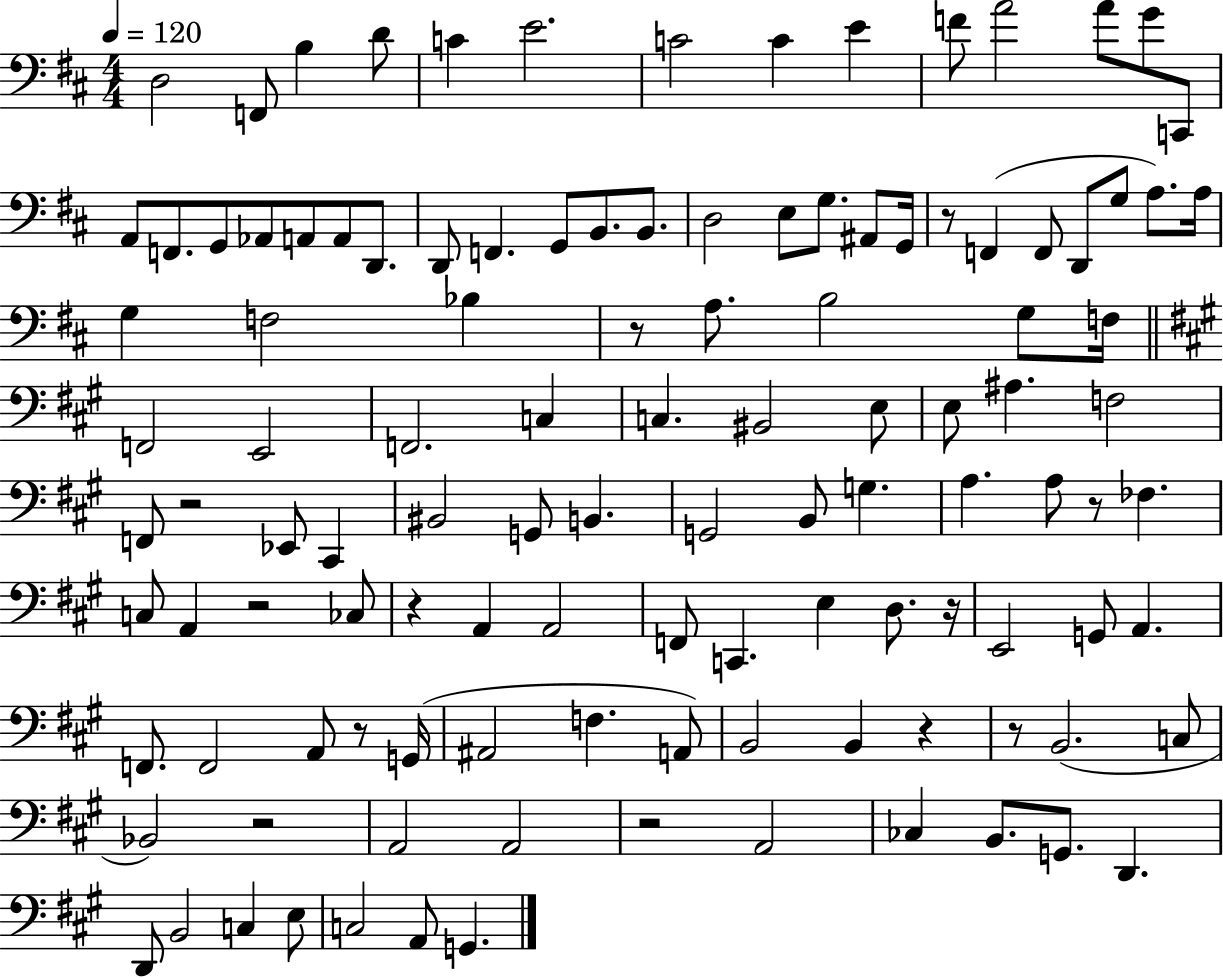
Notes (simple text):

D3/h F2/e B3/q D4/e C4/q E4/h. C4/h C4/q E4/q F4/e A4/h A4/e G4/e C2/e A2/e F2/e. G2/e Ab2/e A2/e A2/e D2/e. D2/e F2/q. G2/e B2/e. B2/e. D3/h E3/e G3/e. A#2/e G2/s R/e F2/q F2/e D2/e G3/e A3/e. A3/s G3/q F3/h Bb3/q R/e A3/e. B3/h G3/e F3/s F2/h E2/h F2/h. C3/q C3/q. B#2/h E3/e E3/e A#3/q. F3/h F2/e R/h Eb2/e C#2/q B#2/h G2/e B2/q. G2/h B2/e G3/q. A3/q. A3/e R/e Fb3/q. C3/e A2/q R/h Cb3/e R/q A2/q A2/h F2/e C2/q. E3/q D3/e. R/s E2/h G2/e A2/q. F2/e. F2/h A2/e R/e G2/s A#2/h F3/q. A2/e B2/h B2/q R/q R/e B2/h. C3/e Bb2/h R/h A2/h A2/h R/h A2/h Cb3/q B2/e. G2/e. D2/q. D2/e B2/h C3/q E3/e C3/h A2/e G2/q.